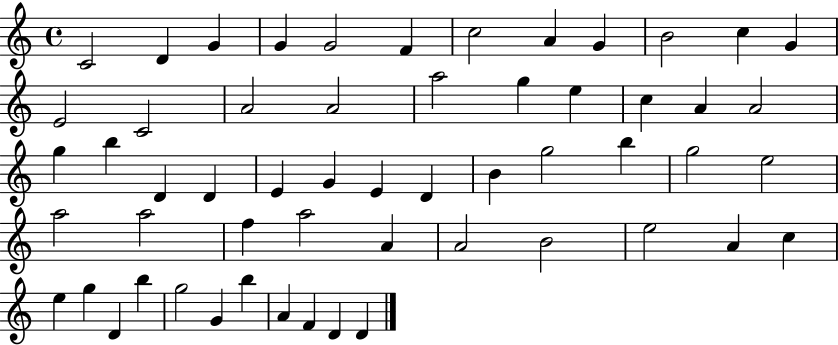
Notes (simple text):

C4/h D4/q G4/q G4/q G4/h F4/q C5/h A4/q G4/q B4/h C5/q G4/q E4/h C4/h A4/h A4/h A5/h G5/q E5/q C5/q A4/q A4/h G5/q B5/q D4/q D4/q E4/q G4/q E4/q D4/q B4/q G5/h B5/q G5/h E5/h A5/h A5/h F5/q A5/h A4/q A4/h B4/h E5/h A4/q C5/q E5/q G5/q D4/q B5/q G5/h G4/q B5/q A4/q F4/q D4/q D4/q